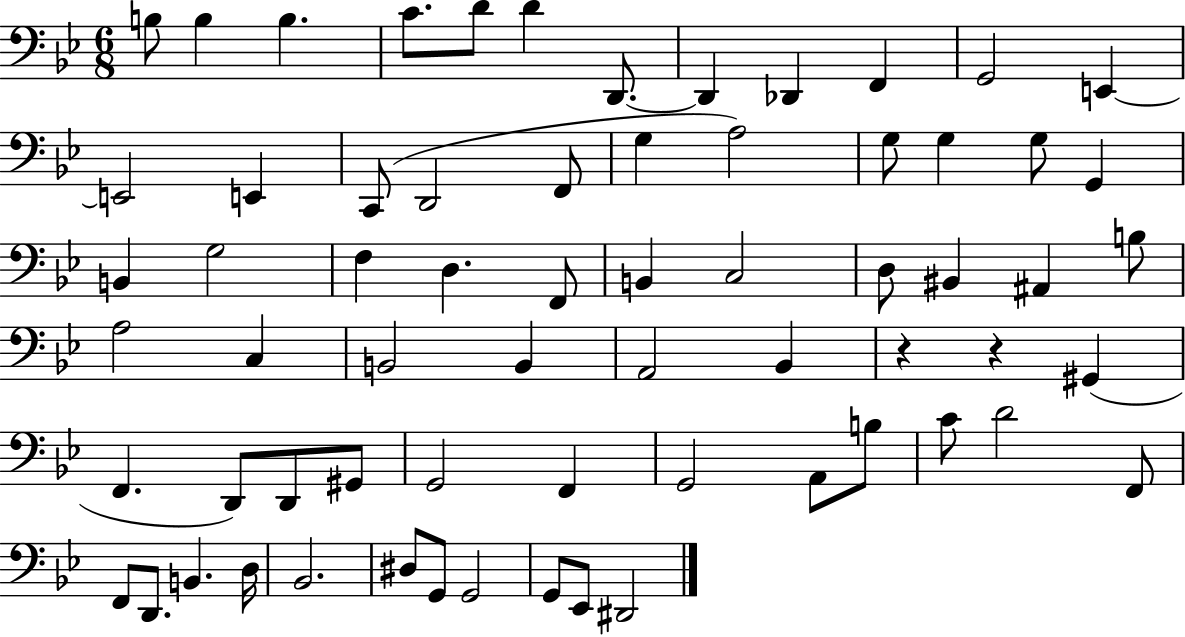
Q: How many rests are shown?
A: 2